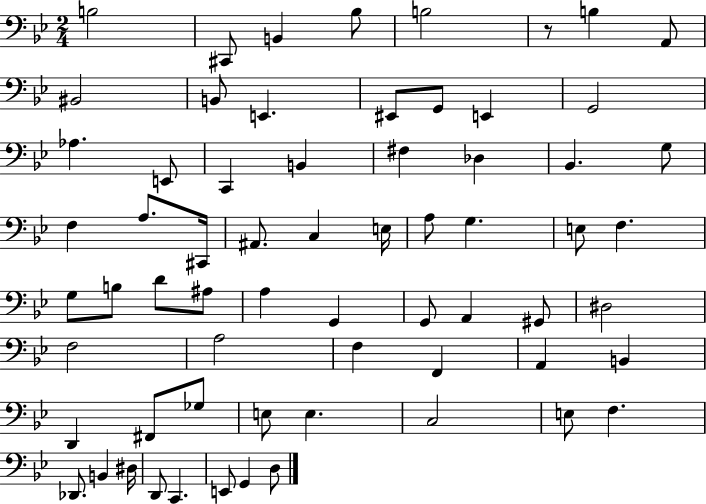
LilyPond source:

{
  \clef bass
  \numericTimeSignature
  \time 2/4
  \key bes \major
  b2 | cis,8 b,4 bes8 | b2 | r8 b4 a,8 | \break bis,2 | b,8 e,4. | eis,8 g,8 e,4 | g,2 | \break aes4. e,8 | c,4 b,4 | fis4 des4 | bes,4. g8 | \break f4 a8. cis,16 | ais,8. c4 e16 | a8 g4. | e8 f4. | \break g8 b8 d'8 ais8 | a4 g,4 | g,8 a,4 gis,8 | dis2 | \break f2 | a2 | f4 f,4 | a,4 b,4 | \break d,4 fis,8 ges8 | e8 e4. | c2 | e8 f4. | \break des,8. b,4 dis16 | d,8 c,4. | e,8 g,4 d8 | \bar "|."
}